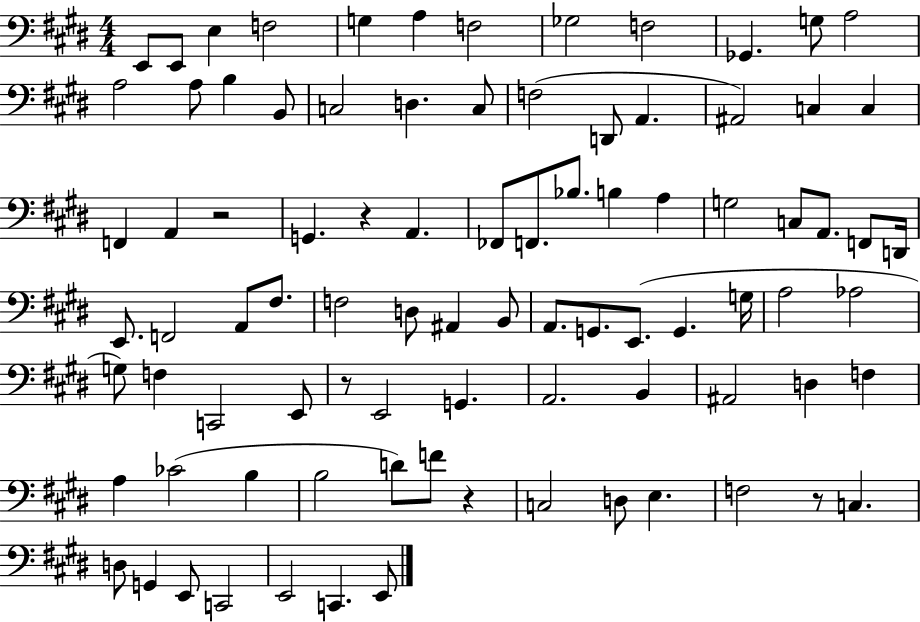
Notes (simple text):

E2/e E2/e E3/q F3/h G3/q A3/q F3/h Gb3/h F3/h Gb2/q. G3/e A3/h A3/h A3/e B3/q B2/e C3/h D3/q. C3/e F3/h D2/e A2/q. A#2/h C3/q C3/q F2/q A2/q R/h G2/q. R/q A2/q. Fb2/e F2/e. Bb3/e. B3/q A3/q G3/h C3/e A2/e. F2/e D2/s E2/e. F2/h A2/e F#3/e. F3/h D3/e A#2/q B2/e A2/e. G2/e. E2/e. G2/q. G3/s A3/h Ab3/h G3/e F3/q C2/h E2/e R/e E2/h G2/q. A2/h. B2/q A#2/h D3/q F3/q A3/q Cb4/h B3/q B3/h D4/e F4/e R/q C3/h D3/e E3/q. F3/h R/e C3/q. D3/e G2/q E2/e C2/h E2/h C2/q. E2/e